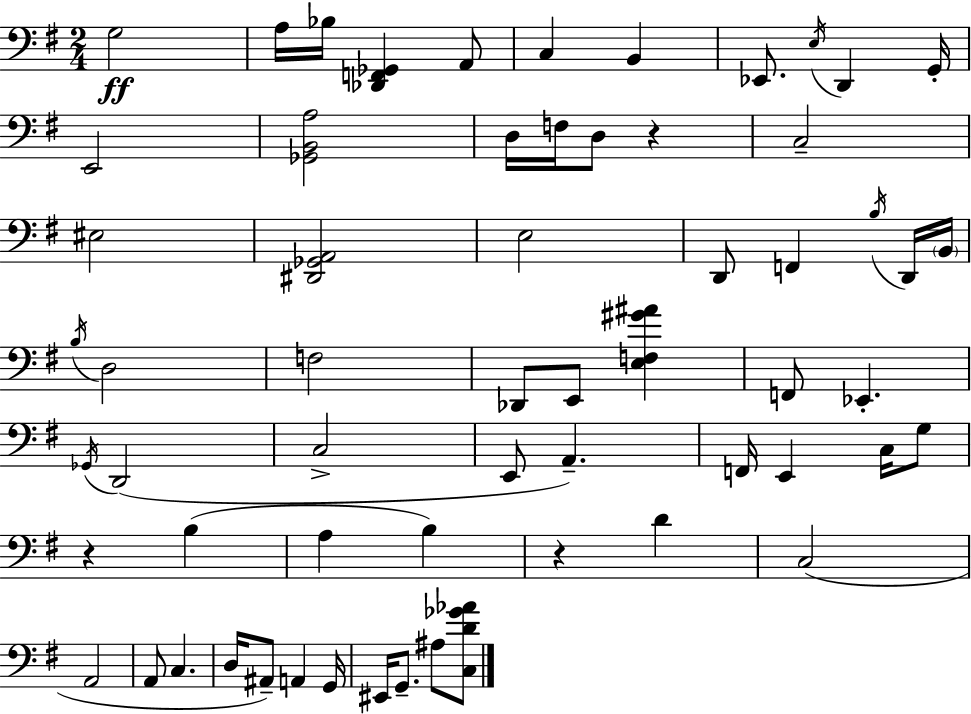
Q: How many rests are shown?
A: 3